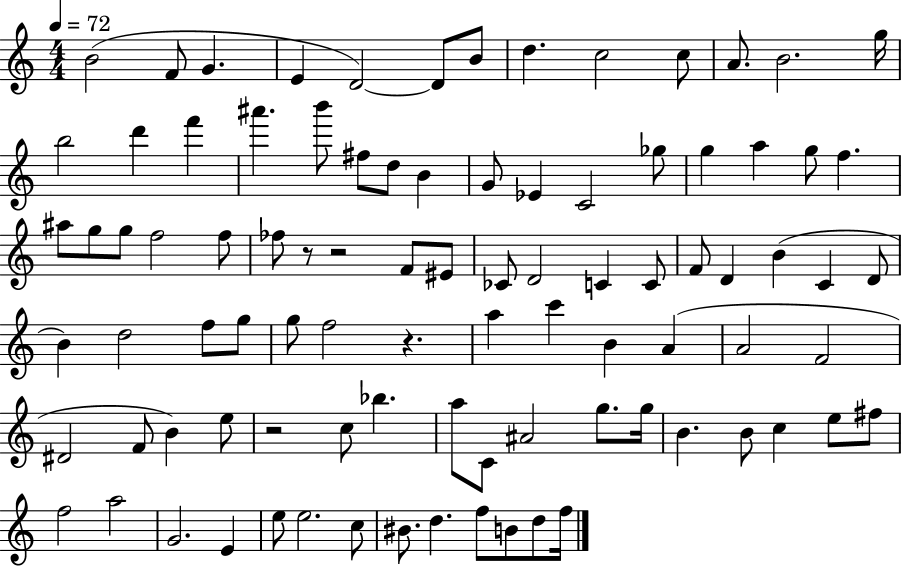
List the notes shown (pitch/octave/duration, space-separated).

B4/h F4/e G4/q. E4/q D4/h D4/e B4/e D5/q. C5/h C5/e A4/e. B4/h. G5/s B5/h D6/q F6/q A#6/q. B6/e F#5/e D5/e B4/q G4/e Eb4/q C4/h Gb5/e G5/q A5/q G5/e F5/q. A#5/e G5/e G5/e F5/h F5/e Fb5/e R/e R/h F4/e E#4/e Cb4/e D4/h C4/q C4/e F4/e D4/q B4/q C4/q D4/e B4/q D5/h F5/e G5/e G5/e F5/h R/q. A5/q C6/q B4/q A4/q A4/h F4/h D#4/h F4/e B4/q E5/e R/h C5/e Bb5/q. A5/e C4/e A#4/h G5/e. G5/s B4/q. B4/e C5/q E5/e F#5/e F5/h A5/h G4/h. E4/q E5/e E5/h. C5/e B#4/e. D5/q. F5/e B4/e D5/e F5/s